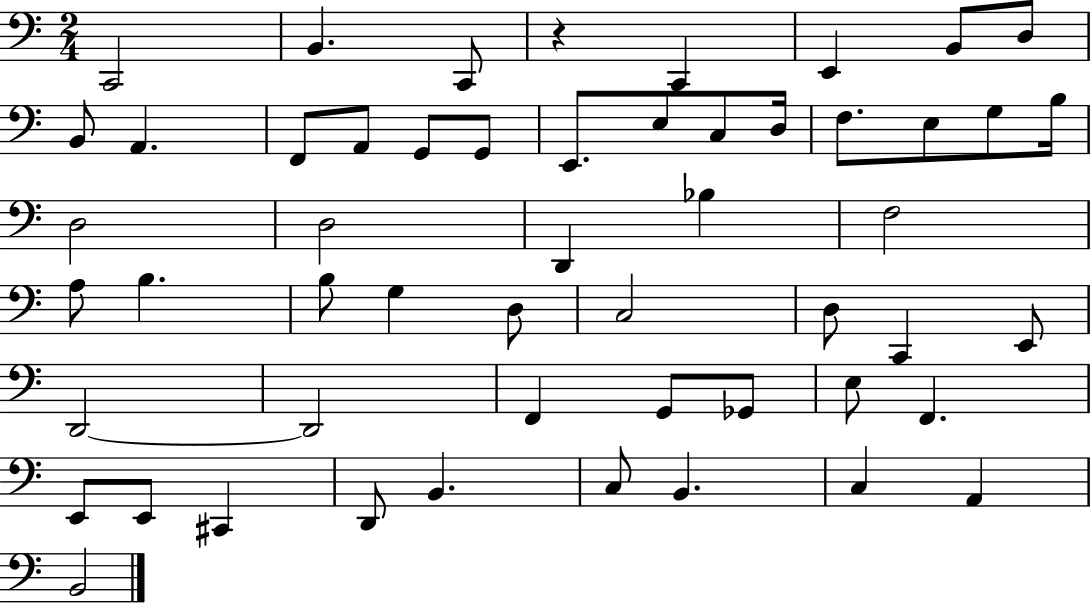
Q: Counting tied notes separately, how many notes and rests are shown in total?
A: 53